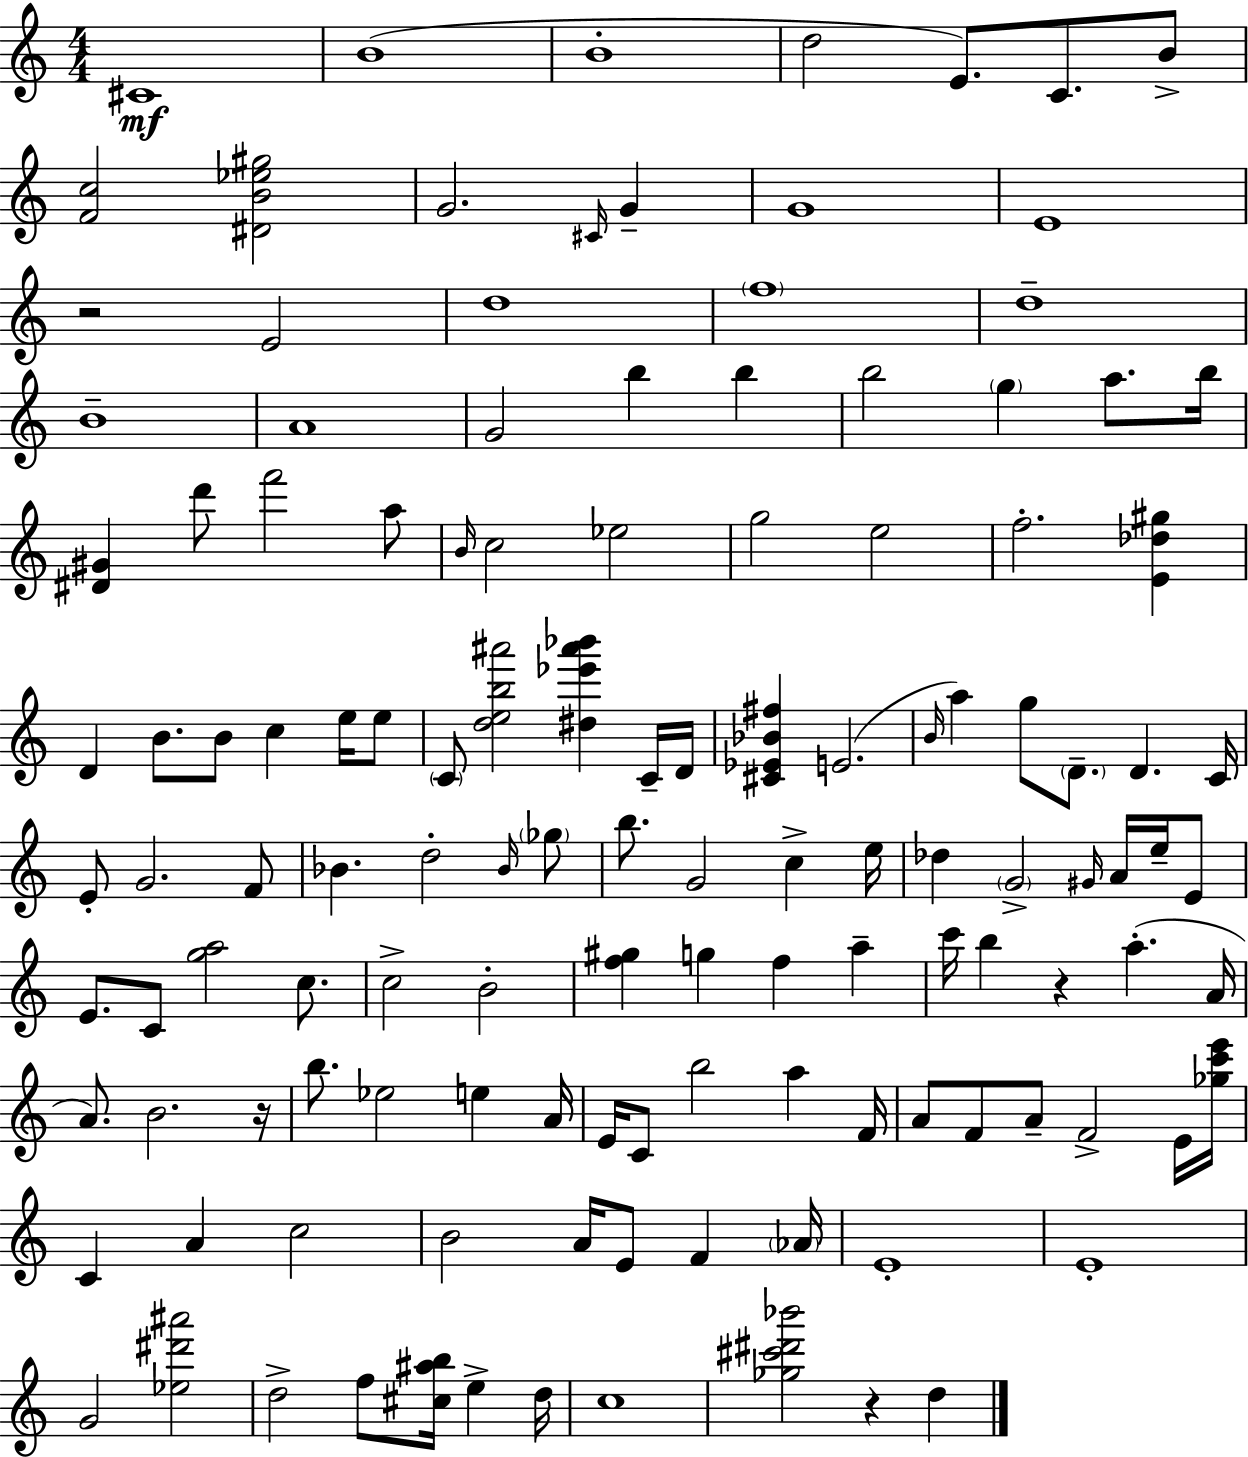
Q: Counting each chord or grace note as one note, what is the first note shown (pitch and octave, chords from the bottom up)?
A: C#4